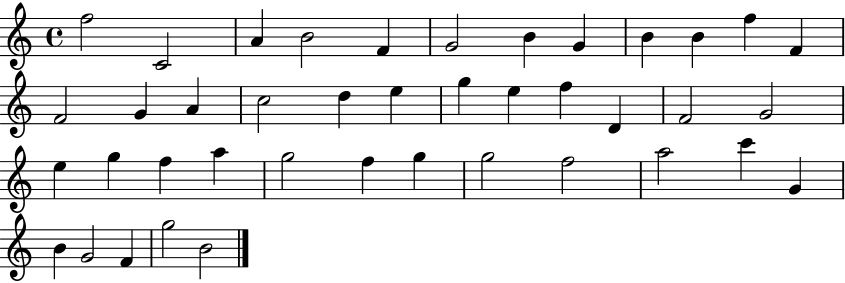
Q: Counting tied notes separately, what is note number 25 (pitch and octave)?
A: E5